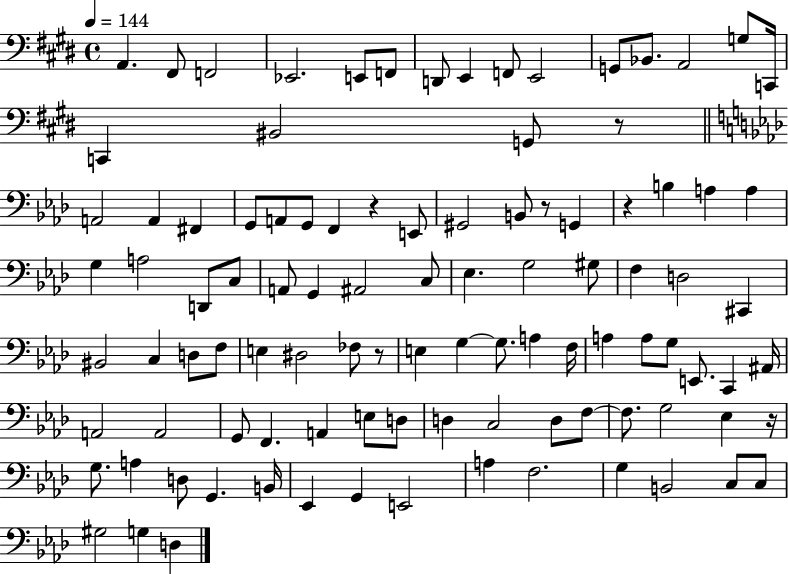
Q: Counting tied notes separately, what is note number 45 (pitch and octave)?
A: D3